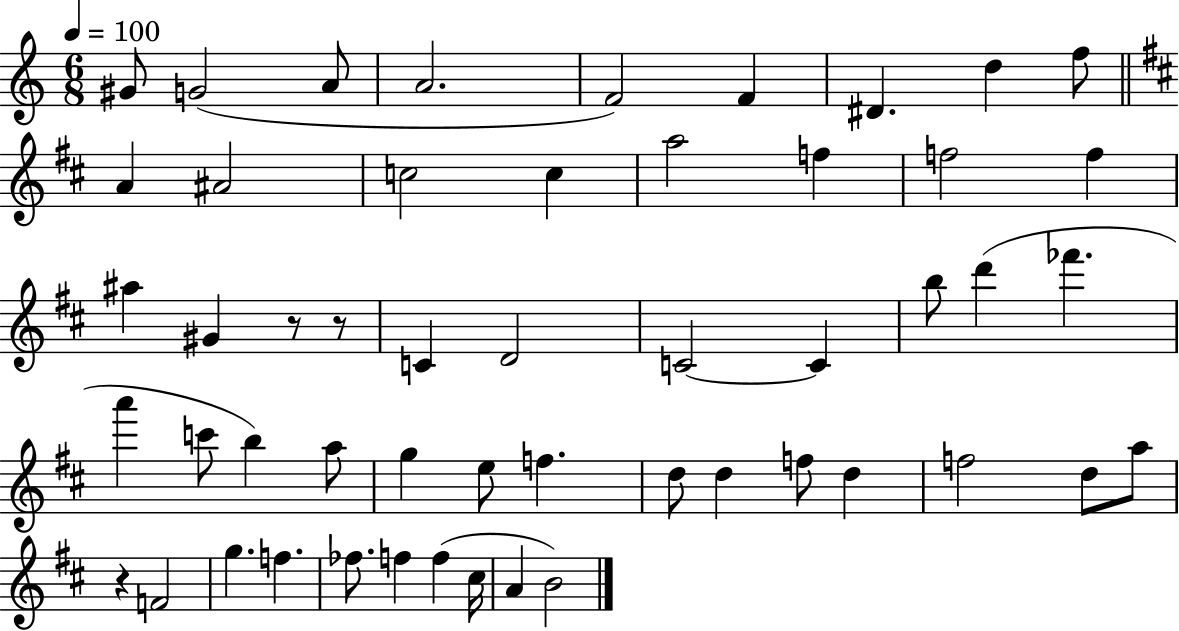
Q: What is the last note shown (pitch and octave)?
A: B4